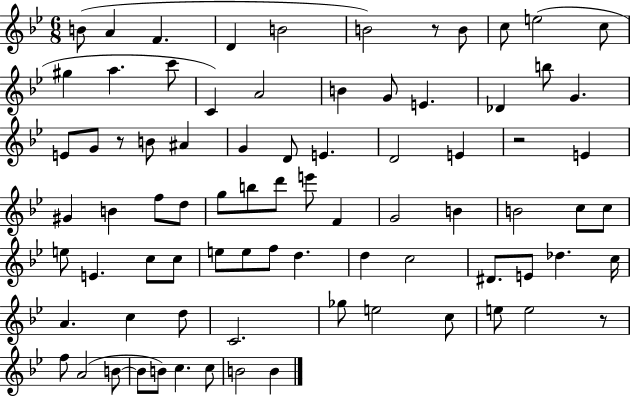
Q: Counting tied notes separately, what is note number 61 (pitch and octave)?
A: C5